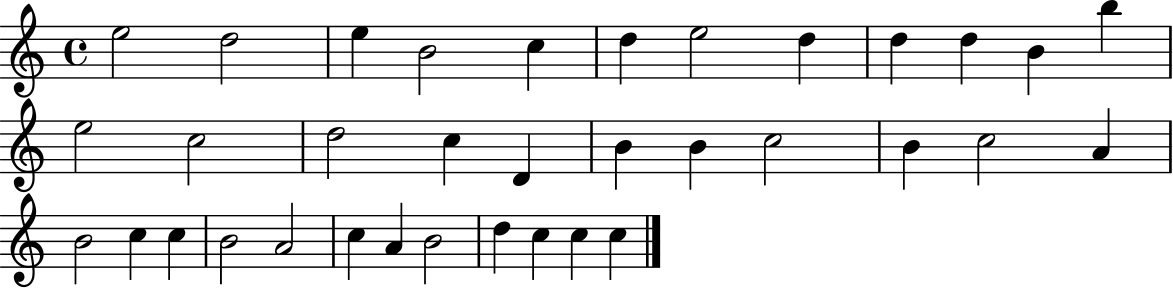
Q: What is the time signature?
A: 4/4